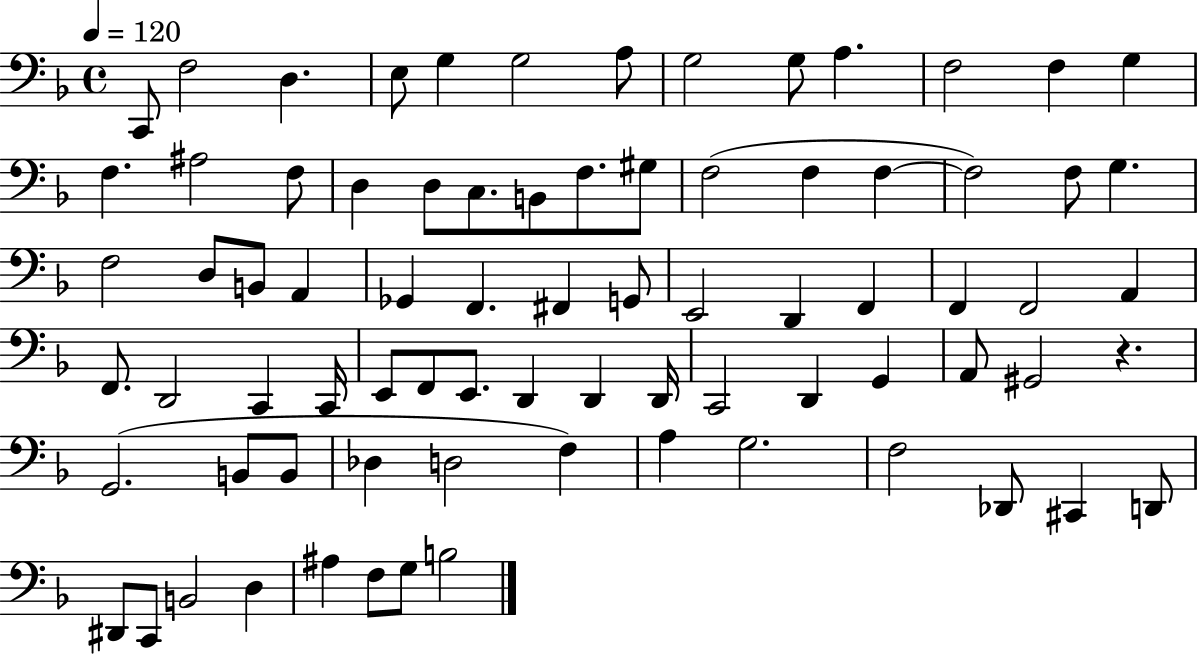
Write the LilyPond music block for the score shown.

{
  \clef bass
  \time 4/4
  \defaultTimeSignature
  \key f \major
  \tempo 4 = 120
  c,8 f2 d4. | e8 g4 g2 a8 | g2 g8 a4. | f2 f4 g4 | \break f4. ais2 f8 | d4 d8 c8. b,8 f8. gis8 | f2( f4 f4~ | f2) f8 g4. | \break f2 d8 b,8 a,4 | ges,4 f,4. fis,4 g,8 | e,2 d,4 f,4 | f,4 f,2 a,4 | \break f,8. d,2 c,4 c,16 | e,8 f,8 e,8. d,4 d,4 d,16 | c,2 d,4 g,4 | a,8 gis,2 r4. | \break g,2.( b,8 b,8 | des4 d2 f4) | a4 g2. | f2 des,8 cis,4 d,8 | \break dis,8 c,8 b,2 d4 | ais4 f8 g8 b2 | \bar "|."
}